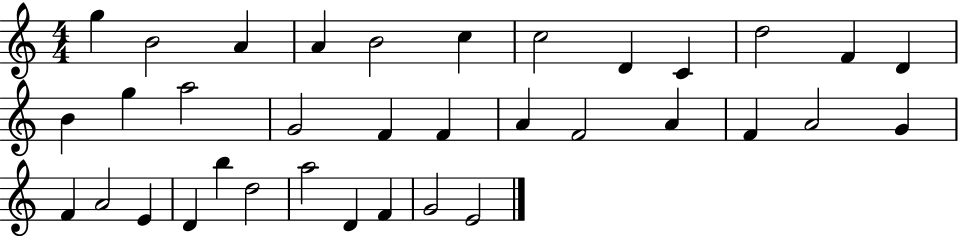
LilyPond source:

{
  \clef treble
  \numericTimeSignature
  \time 4/4
  \key c \major
  g''4 b'2 a'4 | a'4 b'2 c''4 | c''2 d'4 c'4 | d''2 f'4 d'4 | \break b'4 g''4 a''2 | g'2 f'4 f'4 | a'4 f'2 a'4 | f'4 a'2 g'4 | \break f'4 a'2 e'4 | d'4 b''4 d''2 | a''2 d'4 f'4 | g'2 e'2 | \break \bar "|."
}